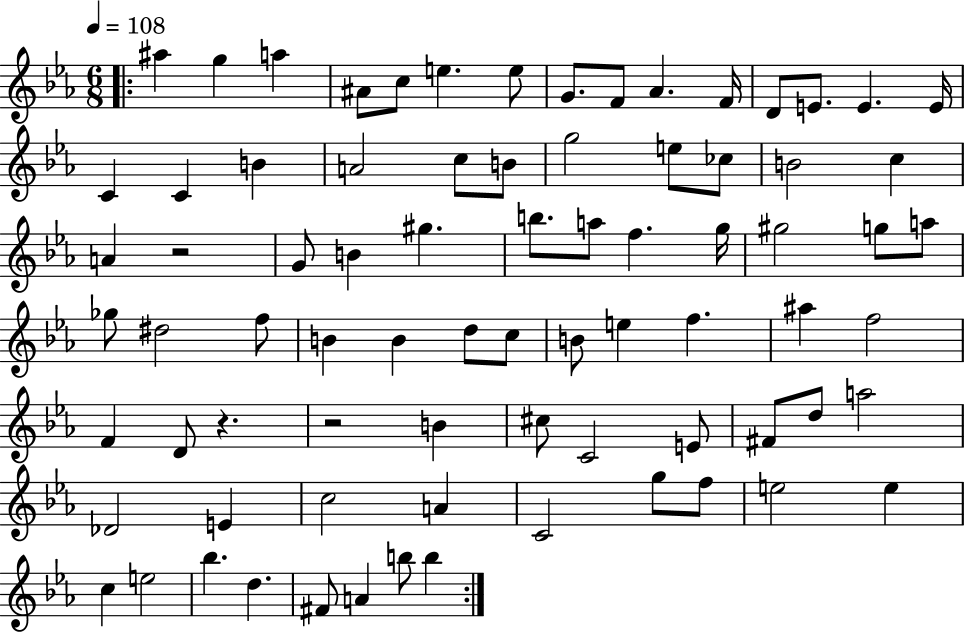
A#5/q G5/q A5/q A#4/e C5/e E5/q. E5/e G4/e. F4/e Ab4/q. F4/s D4/e E4/e. E4/q. E4/s C4/q C4/q B4/q A4/h C5/e B4/e G5/h E5/e Cb5/e B4/h C5/q A4/q R/h G4/e B4/q G#5/q. B5/e. A5/e F5/q. G5/s G#5/h G5/e A5/e Gb5/e D#5/h F5/e B4/q B4/q D5/e C5/e B4/e E5/q F5/q. A#5/q F5/h F4/q D4/e R/q. R/h B4/q C#5/e C4/h E4/e F#4/e D5/e A5/h Db4/h E4/q C5/h A4/q C4/h G5/e F5/e E5/h E5/q C5/q E5/h Bb5/q. D5/q. F#4/e A4/q B5/e B5/q